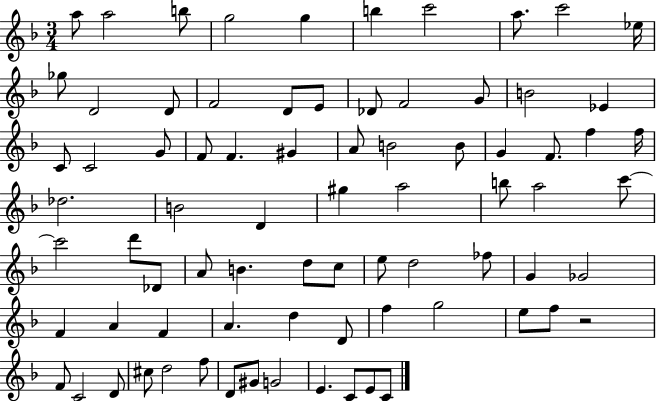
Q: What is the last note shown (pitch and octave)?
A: C4